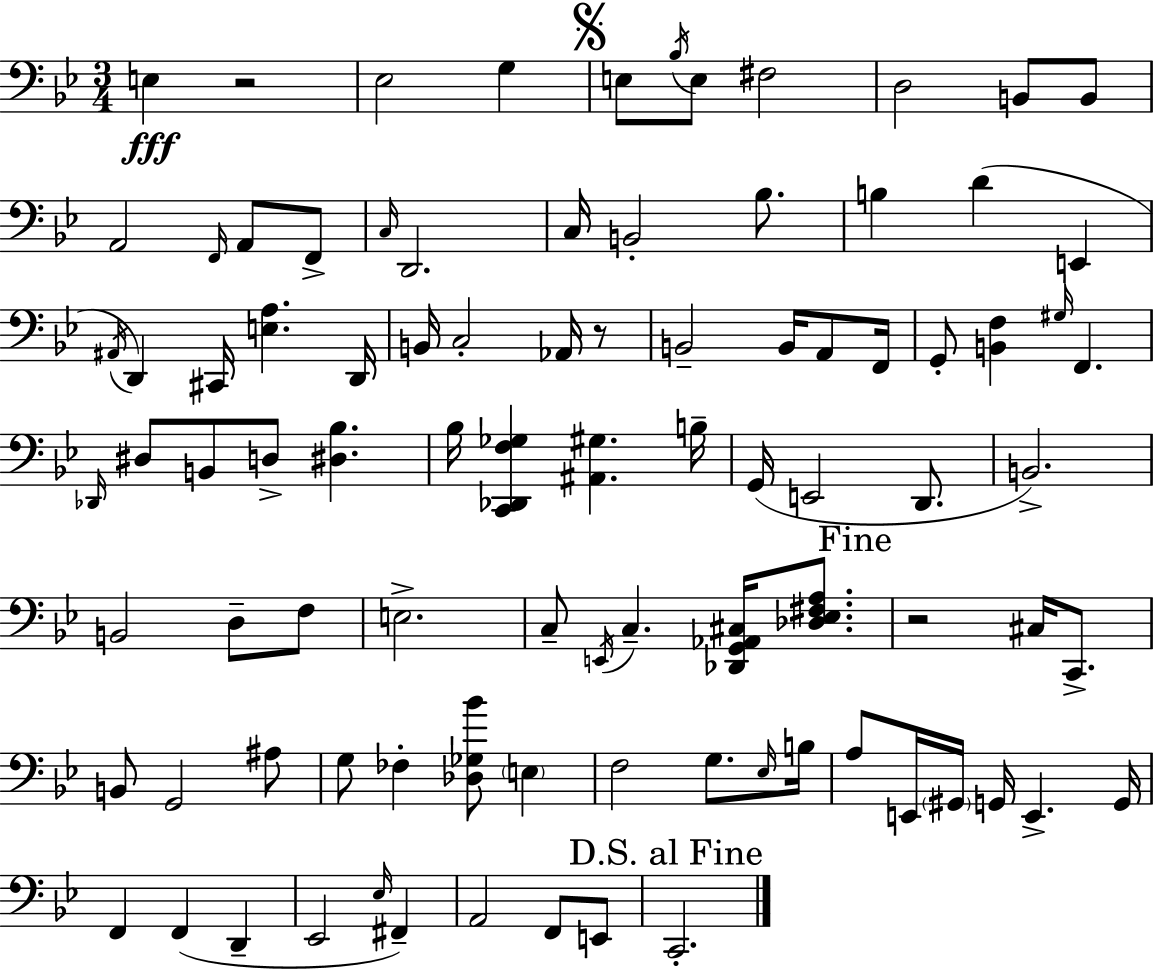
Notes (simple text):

E3/q R/h Eb3/h G3/q E3/e {Bb3/s} E3/e F#3/h D3/h B2/e B2/e A2/h {F2/s} A2/e F2/e {C3/s} D2/h. C3/s B2/h Bb3/e. B3/q D4/q E2/q {A#2/s} D2/q C#2/s [E3,A3]/q. D2/s B2/s C3/h Ab2/s R/e B2/h B2/s A2/e F2/s G2/e [B2,F3]/q {G#3/s} F2/q. {Db2/s} D#3/e B2/e D3/e [D#3,Bb3]/q. Bb3/s [C2,Db2,F3,Gb3]/q [A#2,G#3]/q. B3/s G2/s E2/h D2/e. B2/h. B2/h D3/e F3/e E3/h. C3/e {E2/s} C3/q. [Db2,G2,Ab2,C#3]/s [Db3,Eb3,F#3,A3]/e. R/h C#3/s C2/e. B2/e G2/h A#3/e G3/e Fb3/q [Db3,Gb3,Bb4]/e E3/q F3/h G3/e. {Eb3/s} B3/s A3/e E2/s G#2/s G2/s E2/q. G2/s F2/q F2/q D2/q Eb2/h {Eb3/s} F#2/q A2/h F2/e E2/e C2/h.